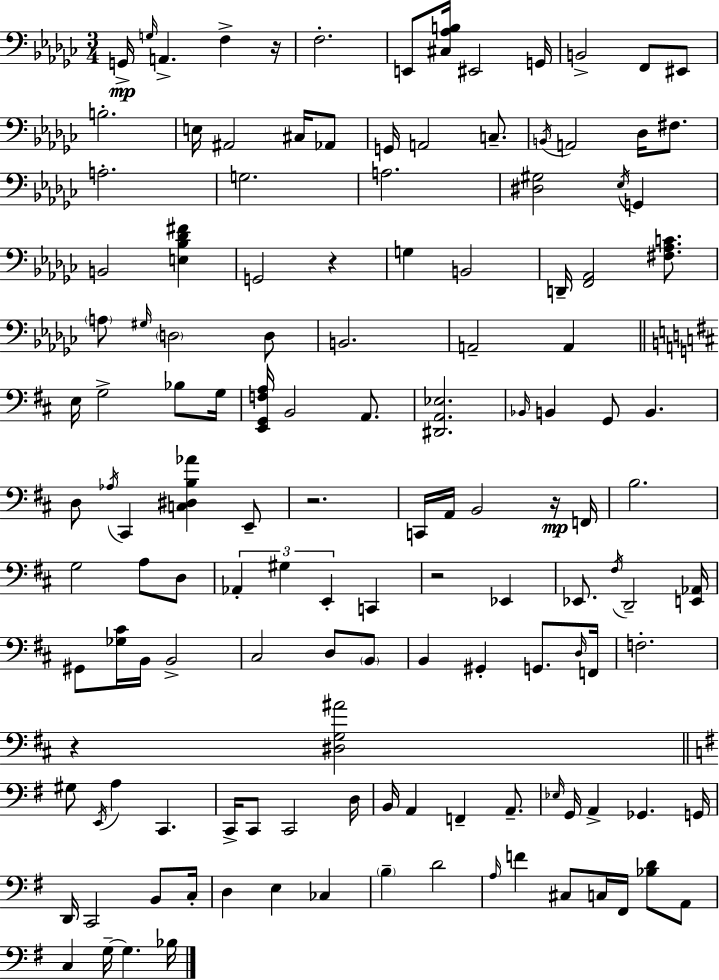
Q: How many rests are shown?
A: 6